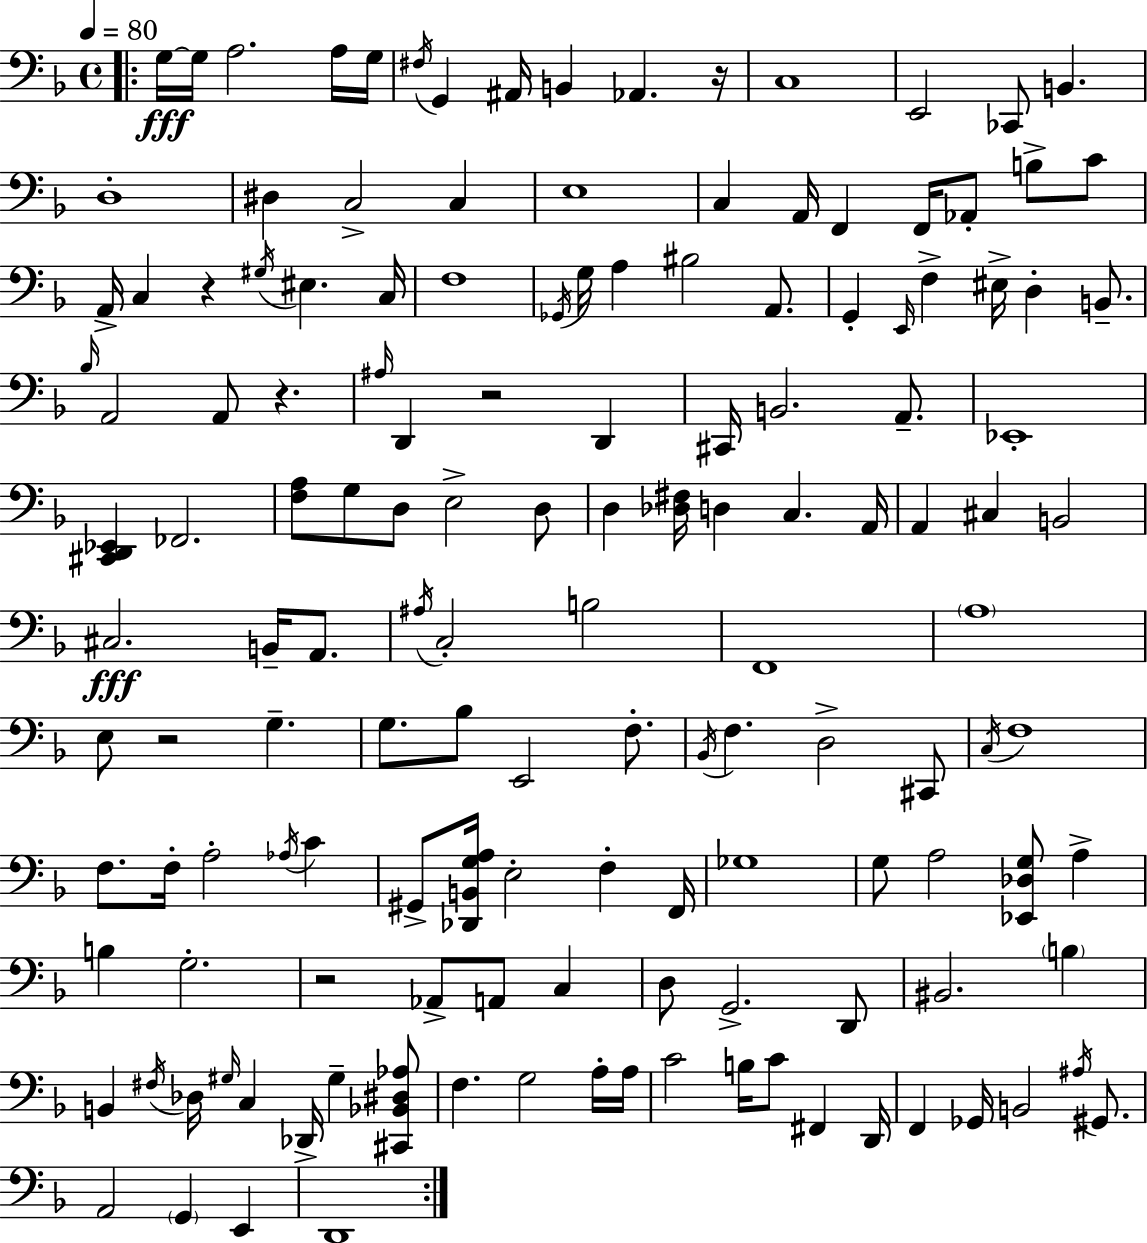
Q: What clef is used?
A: bass